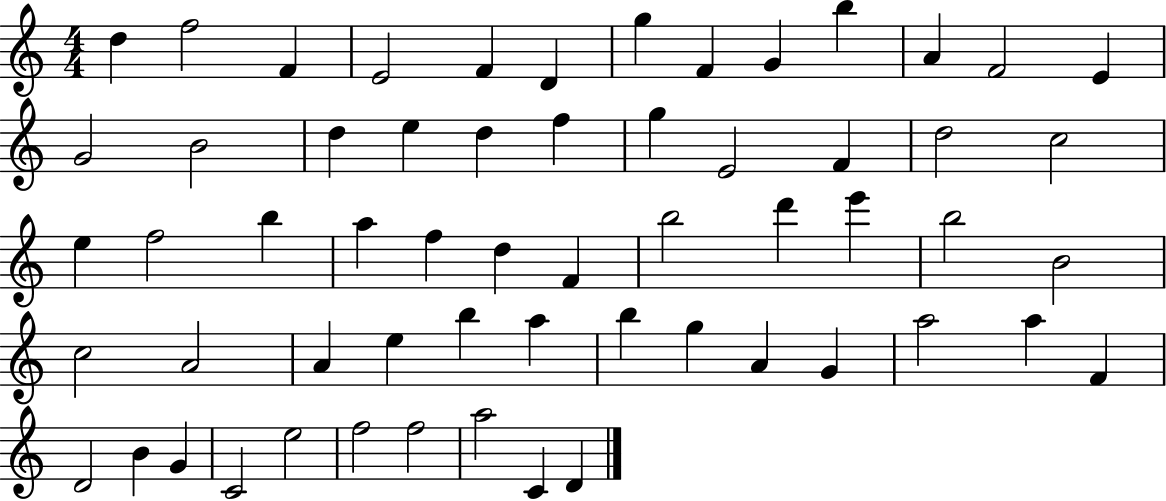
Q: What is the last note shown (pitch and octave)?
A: D4